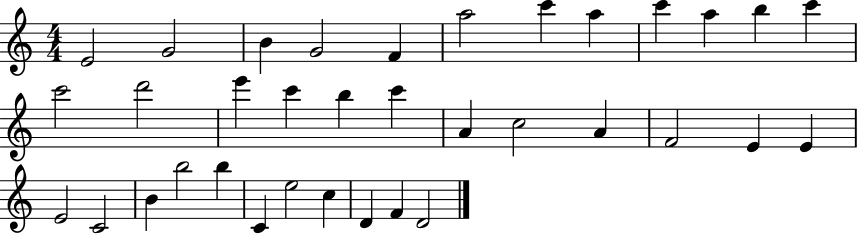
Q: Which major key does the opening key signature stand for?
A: C major